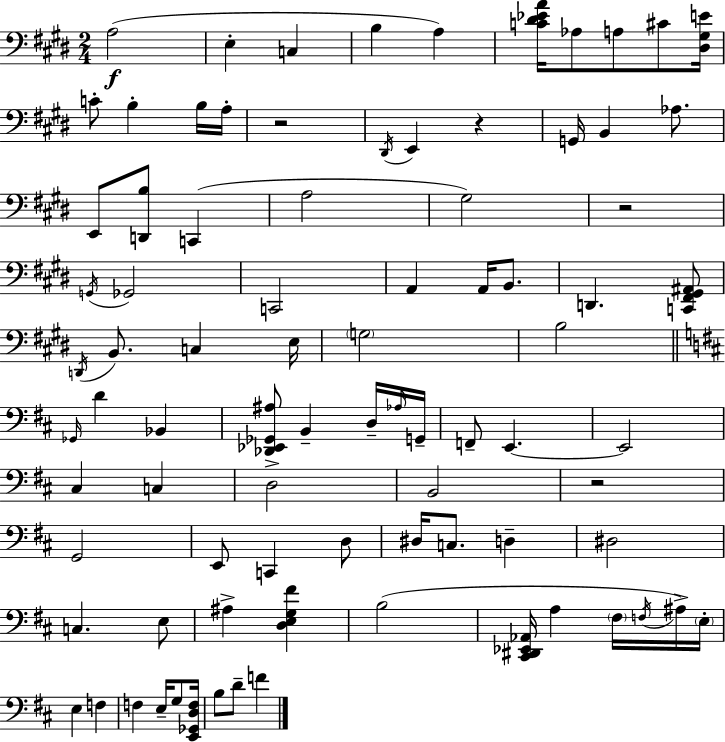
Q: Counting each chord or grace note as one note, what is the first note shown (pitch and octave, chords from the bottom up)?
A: A3